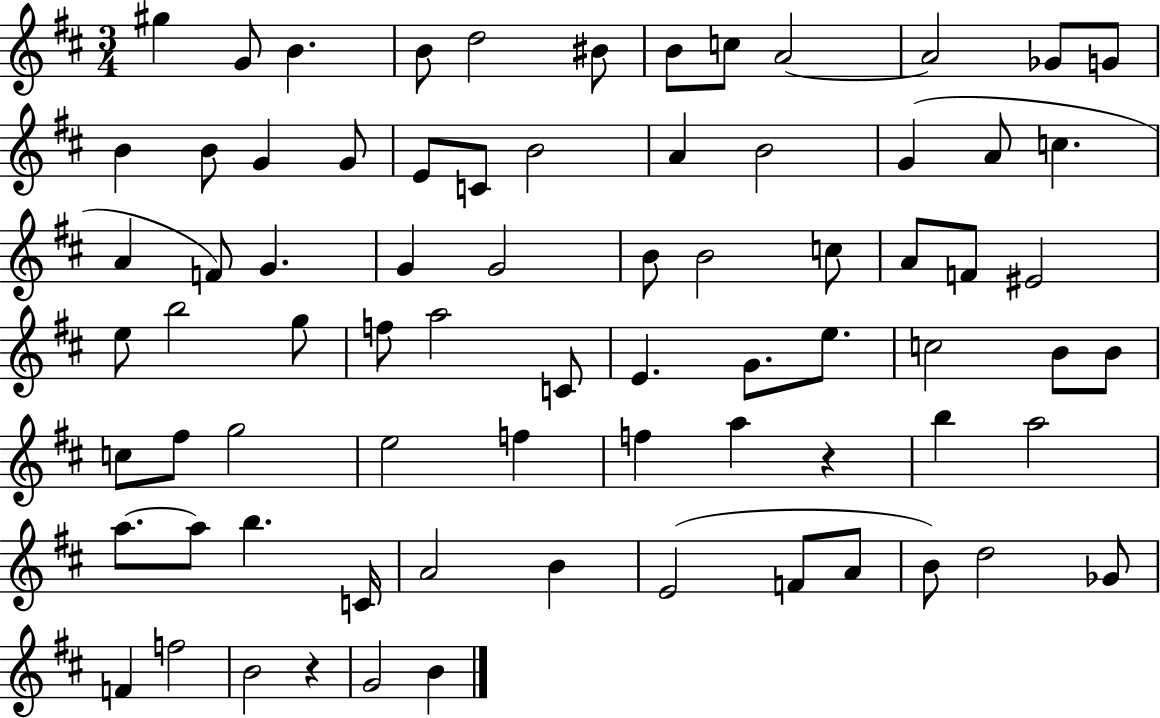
X:1
T:
M:3/4
L:1/8
K:D
^g2 =G B3 | B d4 ^B | B =c A4- | A4 _G =G |
B2 B G2 G | E =C B4 | A2 B4 | (G2 A =c3 |
A2 =F) G3 | G2 G4 | B B4 =c | A =F ^E4 |
e b4 g | =f a4 =C | E3 G3/2 e3/2 | =c4 B B |
=c f g4 | e4 =f2 | =f2 a2 z2 | b2 a4 |
a3/2- a b3 =C/2 | A4 B2 | (E4 =F A | B) d4 _G |
=F2 =f4 | B4 z2 | G4 B2 |]